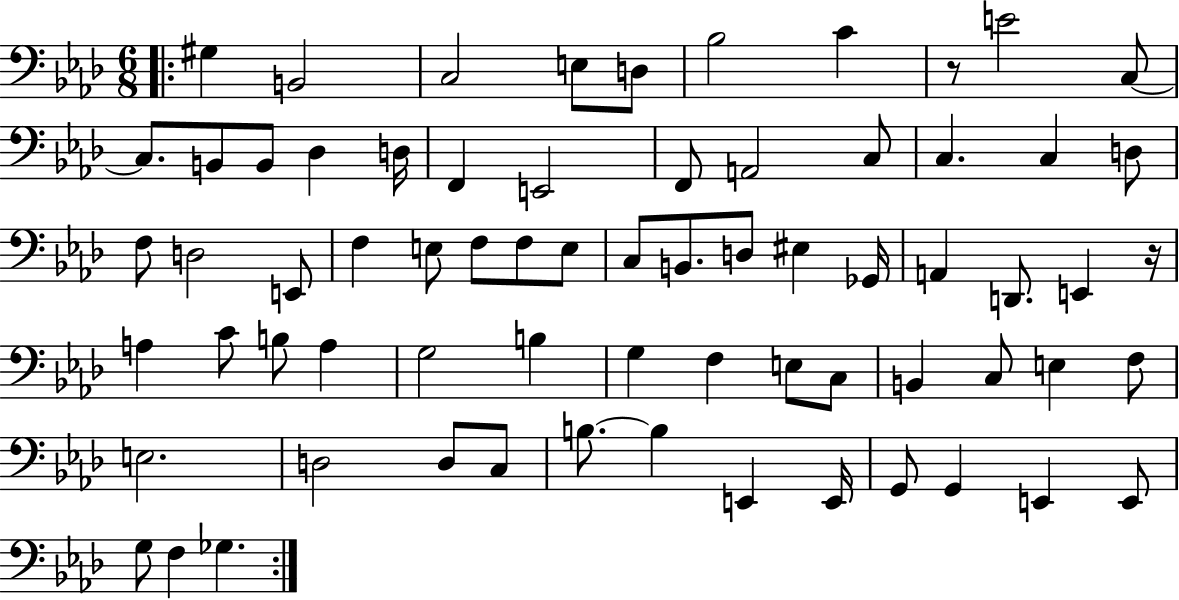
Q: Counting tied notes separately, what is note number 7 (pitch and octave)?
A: C4